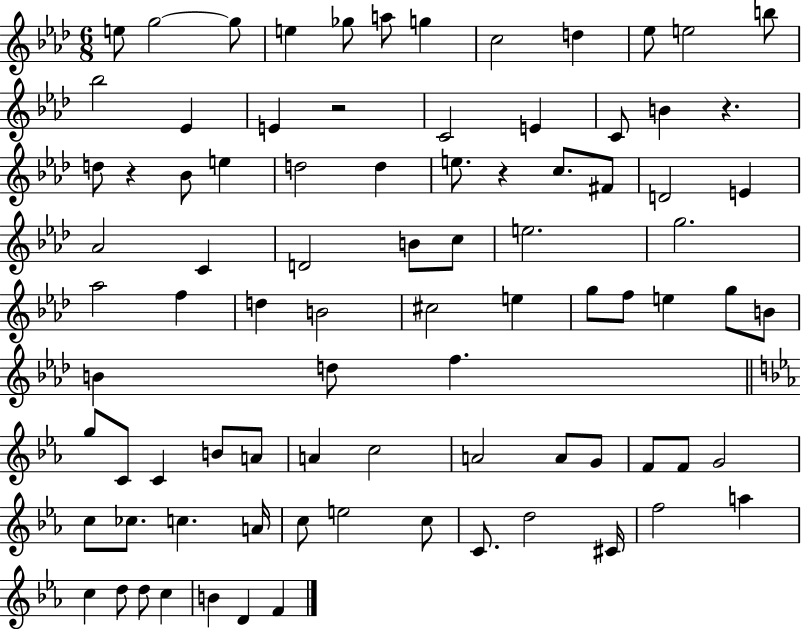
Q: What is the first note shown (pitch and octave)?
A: E5